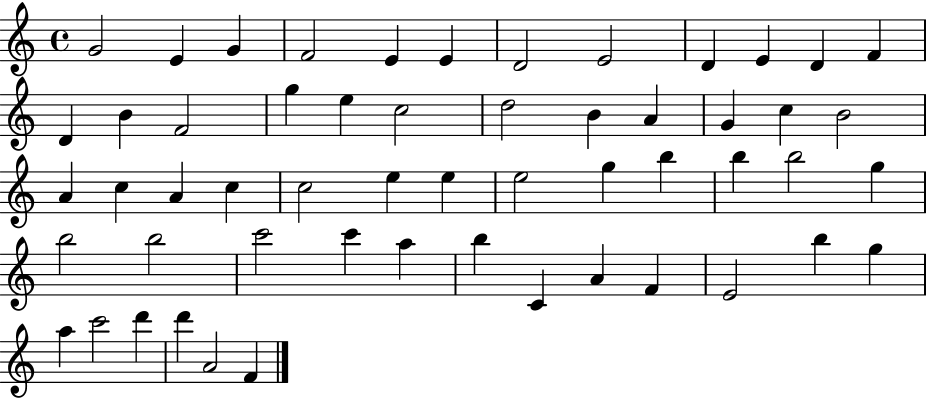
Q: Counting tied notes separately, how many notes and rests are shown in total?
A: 55